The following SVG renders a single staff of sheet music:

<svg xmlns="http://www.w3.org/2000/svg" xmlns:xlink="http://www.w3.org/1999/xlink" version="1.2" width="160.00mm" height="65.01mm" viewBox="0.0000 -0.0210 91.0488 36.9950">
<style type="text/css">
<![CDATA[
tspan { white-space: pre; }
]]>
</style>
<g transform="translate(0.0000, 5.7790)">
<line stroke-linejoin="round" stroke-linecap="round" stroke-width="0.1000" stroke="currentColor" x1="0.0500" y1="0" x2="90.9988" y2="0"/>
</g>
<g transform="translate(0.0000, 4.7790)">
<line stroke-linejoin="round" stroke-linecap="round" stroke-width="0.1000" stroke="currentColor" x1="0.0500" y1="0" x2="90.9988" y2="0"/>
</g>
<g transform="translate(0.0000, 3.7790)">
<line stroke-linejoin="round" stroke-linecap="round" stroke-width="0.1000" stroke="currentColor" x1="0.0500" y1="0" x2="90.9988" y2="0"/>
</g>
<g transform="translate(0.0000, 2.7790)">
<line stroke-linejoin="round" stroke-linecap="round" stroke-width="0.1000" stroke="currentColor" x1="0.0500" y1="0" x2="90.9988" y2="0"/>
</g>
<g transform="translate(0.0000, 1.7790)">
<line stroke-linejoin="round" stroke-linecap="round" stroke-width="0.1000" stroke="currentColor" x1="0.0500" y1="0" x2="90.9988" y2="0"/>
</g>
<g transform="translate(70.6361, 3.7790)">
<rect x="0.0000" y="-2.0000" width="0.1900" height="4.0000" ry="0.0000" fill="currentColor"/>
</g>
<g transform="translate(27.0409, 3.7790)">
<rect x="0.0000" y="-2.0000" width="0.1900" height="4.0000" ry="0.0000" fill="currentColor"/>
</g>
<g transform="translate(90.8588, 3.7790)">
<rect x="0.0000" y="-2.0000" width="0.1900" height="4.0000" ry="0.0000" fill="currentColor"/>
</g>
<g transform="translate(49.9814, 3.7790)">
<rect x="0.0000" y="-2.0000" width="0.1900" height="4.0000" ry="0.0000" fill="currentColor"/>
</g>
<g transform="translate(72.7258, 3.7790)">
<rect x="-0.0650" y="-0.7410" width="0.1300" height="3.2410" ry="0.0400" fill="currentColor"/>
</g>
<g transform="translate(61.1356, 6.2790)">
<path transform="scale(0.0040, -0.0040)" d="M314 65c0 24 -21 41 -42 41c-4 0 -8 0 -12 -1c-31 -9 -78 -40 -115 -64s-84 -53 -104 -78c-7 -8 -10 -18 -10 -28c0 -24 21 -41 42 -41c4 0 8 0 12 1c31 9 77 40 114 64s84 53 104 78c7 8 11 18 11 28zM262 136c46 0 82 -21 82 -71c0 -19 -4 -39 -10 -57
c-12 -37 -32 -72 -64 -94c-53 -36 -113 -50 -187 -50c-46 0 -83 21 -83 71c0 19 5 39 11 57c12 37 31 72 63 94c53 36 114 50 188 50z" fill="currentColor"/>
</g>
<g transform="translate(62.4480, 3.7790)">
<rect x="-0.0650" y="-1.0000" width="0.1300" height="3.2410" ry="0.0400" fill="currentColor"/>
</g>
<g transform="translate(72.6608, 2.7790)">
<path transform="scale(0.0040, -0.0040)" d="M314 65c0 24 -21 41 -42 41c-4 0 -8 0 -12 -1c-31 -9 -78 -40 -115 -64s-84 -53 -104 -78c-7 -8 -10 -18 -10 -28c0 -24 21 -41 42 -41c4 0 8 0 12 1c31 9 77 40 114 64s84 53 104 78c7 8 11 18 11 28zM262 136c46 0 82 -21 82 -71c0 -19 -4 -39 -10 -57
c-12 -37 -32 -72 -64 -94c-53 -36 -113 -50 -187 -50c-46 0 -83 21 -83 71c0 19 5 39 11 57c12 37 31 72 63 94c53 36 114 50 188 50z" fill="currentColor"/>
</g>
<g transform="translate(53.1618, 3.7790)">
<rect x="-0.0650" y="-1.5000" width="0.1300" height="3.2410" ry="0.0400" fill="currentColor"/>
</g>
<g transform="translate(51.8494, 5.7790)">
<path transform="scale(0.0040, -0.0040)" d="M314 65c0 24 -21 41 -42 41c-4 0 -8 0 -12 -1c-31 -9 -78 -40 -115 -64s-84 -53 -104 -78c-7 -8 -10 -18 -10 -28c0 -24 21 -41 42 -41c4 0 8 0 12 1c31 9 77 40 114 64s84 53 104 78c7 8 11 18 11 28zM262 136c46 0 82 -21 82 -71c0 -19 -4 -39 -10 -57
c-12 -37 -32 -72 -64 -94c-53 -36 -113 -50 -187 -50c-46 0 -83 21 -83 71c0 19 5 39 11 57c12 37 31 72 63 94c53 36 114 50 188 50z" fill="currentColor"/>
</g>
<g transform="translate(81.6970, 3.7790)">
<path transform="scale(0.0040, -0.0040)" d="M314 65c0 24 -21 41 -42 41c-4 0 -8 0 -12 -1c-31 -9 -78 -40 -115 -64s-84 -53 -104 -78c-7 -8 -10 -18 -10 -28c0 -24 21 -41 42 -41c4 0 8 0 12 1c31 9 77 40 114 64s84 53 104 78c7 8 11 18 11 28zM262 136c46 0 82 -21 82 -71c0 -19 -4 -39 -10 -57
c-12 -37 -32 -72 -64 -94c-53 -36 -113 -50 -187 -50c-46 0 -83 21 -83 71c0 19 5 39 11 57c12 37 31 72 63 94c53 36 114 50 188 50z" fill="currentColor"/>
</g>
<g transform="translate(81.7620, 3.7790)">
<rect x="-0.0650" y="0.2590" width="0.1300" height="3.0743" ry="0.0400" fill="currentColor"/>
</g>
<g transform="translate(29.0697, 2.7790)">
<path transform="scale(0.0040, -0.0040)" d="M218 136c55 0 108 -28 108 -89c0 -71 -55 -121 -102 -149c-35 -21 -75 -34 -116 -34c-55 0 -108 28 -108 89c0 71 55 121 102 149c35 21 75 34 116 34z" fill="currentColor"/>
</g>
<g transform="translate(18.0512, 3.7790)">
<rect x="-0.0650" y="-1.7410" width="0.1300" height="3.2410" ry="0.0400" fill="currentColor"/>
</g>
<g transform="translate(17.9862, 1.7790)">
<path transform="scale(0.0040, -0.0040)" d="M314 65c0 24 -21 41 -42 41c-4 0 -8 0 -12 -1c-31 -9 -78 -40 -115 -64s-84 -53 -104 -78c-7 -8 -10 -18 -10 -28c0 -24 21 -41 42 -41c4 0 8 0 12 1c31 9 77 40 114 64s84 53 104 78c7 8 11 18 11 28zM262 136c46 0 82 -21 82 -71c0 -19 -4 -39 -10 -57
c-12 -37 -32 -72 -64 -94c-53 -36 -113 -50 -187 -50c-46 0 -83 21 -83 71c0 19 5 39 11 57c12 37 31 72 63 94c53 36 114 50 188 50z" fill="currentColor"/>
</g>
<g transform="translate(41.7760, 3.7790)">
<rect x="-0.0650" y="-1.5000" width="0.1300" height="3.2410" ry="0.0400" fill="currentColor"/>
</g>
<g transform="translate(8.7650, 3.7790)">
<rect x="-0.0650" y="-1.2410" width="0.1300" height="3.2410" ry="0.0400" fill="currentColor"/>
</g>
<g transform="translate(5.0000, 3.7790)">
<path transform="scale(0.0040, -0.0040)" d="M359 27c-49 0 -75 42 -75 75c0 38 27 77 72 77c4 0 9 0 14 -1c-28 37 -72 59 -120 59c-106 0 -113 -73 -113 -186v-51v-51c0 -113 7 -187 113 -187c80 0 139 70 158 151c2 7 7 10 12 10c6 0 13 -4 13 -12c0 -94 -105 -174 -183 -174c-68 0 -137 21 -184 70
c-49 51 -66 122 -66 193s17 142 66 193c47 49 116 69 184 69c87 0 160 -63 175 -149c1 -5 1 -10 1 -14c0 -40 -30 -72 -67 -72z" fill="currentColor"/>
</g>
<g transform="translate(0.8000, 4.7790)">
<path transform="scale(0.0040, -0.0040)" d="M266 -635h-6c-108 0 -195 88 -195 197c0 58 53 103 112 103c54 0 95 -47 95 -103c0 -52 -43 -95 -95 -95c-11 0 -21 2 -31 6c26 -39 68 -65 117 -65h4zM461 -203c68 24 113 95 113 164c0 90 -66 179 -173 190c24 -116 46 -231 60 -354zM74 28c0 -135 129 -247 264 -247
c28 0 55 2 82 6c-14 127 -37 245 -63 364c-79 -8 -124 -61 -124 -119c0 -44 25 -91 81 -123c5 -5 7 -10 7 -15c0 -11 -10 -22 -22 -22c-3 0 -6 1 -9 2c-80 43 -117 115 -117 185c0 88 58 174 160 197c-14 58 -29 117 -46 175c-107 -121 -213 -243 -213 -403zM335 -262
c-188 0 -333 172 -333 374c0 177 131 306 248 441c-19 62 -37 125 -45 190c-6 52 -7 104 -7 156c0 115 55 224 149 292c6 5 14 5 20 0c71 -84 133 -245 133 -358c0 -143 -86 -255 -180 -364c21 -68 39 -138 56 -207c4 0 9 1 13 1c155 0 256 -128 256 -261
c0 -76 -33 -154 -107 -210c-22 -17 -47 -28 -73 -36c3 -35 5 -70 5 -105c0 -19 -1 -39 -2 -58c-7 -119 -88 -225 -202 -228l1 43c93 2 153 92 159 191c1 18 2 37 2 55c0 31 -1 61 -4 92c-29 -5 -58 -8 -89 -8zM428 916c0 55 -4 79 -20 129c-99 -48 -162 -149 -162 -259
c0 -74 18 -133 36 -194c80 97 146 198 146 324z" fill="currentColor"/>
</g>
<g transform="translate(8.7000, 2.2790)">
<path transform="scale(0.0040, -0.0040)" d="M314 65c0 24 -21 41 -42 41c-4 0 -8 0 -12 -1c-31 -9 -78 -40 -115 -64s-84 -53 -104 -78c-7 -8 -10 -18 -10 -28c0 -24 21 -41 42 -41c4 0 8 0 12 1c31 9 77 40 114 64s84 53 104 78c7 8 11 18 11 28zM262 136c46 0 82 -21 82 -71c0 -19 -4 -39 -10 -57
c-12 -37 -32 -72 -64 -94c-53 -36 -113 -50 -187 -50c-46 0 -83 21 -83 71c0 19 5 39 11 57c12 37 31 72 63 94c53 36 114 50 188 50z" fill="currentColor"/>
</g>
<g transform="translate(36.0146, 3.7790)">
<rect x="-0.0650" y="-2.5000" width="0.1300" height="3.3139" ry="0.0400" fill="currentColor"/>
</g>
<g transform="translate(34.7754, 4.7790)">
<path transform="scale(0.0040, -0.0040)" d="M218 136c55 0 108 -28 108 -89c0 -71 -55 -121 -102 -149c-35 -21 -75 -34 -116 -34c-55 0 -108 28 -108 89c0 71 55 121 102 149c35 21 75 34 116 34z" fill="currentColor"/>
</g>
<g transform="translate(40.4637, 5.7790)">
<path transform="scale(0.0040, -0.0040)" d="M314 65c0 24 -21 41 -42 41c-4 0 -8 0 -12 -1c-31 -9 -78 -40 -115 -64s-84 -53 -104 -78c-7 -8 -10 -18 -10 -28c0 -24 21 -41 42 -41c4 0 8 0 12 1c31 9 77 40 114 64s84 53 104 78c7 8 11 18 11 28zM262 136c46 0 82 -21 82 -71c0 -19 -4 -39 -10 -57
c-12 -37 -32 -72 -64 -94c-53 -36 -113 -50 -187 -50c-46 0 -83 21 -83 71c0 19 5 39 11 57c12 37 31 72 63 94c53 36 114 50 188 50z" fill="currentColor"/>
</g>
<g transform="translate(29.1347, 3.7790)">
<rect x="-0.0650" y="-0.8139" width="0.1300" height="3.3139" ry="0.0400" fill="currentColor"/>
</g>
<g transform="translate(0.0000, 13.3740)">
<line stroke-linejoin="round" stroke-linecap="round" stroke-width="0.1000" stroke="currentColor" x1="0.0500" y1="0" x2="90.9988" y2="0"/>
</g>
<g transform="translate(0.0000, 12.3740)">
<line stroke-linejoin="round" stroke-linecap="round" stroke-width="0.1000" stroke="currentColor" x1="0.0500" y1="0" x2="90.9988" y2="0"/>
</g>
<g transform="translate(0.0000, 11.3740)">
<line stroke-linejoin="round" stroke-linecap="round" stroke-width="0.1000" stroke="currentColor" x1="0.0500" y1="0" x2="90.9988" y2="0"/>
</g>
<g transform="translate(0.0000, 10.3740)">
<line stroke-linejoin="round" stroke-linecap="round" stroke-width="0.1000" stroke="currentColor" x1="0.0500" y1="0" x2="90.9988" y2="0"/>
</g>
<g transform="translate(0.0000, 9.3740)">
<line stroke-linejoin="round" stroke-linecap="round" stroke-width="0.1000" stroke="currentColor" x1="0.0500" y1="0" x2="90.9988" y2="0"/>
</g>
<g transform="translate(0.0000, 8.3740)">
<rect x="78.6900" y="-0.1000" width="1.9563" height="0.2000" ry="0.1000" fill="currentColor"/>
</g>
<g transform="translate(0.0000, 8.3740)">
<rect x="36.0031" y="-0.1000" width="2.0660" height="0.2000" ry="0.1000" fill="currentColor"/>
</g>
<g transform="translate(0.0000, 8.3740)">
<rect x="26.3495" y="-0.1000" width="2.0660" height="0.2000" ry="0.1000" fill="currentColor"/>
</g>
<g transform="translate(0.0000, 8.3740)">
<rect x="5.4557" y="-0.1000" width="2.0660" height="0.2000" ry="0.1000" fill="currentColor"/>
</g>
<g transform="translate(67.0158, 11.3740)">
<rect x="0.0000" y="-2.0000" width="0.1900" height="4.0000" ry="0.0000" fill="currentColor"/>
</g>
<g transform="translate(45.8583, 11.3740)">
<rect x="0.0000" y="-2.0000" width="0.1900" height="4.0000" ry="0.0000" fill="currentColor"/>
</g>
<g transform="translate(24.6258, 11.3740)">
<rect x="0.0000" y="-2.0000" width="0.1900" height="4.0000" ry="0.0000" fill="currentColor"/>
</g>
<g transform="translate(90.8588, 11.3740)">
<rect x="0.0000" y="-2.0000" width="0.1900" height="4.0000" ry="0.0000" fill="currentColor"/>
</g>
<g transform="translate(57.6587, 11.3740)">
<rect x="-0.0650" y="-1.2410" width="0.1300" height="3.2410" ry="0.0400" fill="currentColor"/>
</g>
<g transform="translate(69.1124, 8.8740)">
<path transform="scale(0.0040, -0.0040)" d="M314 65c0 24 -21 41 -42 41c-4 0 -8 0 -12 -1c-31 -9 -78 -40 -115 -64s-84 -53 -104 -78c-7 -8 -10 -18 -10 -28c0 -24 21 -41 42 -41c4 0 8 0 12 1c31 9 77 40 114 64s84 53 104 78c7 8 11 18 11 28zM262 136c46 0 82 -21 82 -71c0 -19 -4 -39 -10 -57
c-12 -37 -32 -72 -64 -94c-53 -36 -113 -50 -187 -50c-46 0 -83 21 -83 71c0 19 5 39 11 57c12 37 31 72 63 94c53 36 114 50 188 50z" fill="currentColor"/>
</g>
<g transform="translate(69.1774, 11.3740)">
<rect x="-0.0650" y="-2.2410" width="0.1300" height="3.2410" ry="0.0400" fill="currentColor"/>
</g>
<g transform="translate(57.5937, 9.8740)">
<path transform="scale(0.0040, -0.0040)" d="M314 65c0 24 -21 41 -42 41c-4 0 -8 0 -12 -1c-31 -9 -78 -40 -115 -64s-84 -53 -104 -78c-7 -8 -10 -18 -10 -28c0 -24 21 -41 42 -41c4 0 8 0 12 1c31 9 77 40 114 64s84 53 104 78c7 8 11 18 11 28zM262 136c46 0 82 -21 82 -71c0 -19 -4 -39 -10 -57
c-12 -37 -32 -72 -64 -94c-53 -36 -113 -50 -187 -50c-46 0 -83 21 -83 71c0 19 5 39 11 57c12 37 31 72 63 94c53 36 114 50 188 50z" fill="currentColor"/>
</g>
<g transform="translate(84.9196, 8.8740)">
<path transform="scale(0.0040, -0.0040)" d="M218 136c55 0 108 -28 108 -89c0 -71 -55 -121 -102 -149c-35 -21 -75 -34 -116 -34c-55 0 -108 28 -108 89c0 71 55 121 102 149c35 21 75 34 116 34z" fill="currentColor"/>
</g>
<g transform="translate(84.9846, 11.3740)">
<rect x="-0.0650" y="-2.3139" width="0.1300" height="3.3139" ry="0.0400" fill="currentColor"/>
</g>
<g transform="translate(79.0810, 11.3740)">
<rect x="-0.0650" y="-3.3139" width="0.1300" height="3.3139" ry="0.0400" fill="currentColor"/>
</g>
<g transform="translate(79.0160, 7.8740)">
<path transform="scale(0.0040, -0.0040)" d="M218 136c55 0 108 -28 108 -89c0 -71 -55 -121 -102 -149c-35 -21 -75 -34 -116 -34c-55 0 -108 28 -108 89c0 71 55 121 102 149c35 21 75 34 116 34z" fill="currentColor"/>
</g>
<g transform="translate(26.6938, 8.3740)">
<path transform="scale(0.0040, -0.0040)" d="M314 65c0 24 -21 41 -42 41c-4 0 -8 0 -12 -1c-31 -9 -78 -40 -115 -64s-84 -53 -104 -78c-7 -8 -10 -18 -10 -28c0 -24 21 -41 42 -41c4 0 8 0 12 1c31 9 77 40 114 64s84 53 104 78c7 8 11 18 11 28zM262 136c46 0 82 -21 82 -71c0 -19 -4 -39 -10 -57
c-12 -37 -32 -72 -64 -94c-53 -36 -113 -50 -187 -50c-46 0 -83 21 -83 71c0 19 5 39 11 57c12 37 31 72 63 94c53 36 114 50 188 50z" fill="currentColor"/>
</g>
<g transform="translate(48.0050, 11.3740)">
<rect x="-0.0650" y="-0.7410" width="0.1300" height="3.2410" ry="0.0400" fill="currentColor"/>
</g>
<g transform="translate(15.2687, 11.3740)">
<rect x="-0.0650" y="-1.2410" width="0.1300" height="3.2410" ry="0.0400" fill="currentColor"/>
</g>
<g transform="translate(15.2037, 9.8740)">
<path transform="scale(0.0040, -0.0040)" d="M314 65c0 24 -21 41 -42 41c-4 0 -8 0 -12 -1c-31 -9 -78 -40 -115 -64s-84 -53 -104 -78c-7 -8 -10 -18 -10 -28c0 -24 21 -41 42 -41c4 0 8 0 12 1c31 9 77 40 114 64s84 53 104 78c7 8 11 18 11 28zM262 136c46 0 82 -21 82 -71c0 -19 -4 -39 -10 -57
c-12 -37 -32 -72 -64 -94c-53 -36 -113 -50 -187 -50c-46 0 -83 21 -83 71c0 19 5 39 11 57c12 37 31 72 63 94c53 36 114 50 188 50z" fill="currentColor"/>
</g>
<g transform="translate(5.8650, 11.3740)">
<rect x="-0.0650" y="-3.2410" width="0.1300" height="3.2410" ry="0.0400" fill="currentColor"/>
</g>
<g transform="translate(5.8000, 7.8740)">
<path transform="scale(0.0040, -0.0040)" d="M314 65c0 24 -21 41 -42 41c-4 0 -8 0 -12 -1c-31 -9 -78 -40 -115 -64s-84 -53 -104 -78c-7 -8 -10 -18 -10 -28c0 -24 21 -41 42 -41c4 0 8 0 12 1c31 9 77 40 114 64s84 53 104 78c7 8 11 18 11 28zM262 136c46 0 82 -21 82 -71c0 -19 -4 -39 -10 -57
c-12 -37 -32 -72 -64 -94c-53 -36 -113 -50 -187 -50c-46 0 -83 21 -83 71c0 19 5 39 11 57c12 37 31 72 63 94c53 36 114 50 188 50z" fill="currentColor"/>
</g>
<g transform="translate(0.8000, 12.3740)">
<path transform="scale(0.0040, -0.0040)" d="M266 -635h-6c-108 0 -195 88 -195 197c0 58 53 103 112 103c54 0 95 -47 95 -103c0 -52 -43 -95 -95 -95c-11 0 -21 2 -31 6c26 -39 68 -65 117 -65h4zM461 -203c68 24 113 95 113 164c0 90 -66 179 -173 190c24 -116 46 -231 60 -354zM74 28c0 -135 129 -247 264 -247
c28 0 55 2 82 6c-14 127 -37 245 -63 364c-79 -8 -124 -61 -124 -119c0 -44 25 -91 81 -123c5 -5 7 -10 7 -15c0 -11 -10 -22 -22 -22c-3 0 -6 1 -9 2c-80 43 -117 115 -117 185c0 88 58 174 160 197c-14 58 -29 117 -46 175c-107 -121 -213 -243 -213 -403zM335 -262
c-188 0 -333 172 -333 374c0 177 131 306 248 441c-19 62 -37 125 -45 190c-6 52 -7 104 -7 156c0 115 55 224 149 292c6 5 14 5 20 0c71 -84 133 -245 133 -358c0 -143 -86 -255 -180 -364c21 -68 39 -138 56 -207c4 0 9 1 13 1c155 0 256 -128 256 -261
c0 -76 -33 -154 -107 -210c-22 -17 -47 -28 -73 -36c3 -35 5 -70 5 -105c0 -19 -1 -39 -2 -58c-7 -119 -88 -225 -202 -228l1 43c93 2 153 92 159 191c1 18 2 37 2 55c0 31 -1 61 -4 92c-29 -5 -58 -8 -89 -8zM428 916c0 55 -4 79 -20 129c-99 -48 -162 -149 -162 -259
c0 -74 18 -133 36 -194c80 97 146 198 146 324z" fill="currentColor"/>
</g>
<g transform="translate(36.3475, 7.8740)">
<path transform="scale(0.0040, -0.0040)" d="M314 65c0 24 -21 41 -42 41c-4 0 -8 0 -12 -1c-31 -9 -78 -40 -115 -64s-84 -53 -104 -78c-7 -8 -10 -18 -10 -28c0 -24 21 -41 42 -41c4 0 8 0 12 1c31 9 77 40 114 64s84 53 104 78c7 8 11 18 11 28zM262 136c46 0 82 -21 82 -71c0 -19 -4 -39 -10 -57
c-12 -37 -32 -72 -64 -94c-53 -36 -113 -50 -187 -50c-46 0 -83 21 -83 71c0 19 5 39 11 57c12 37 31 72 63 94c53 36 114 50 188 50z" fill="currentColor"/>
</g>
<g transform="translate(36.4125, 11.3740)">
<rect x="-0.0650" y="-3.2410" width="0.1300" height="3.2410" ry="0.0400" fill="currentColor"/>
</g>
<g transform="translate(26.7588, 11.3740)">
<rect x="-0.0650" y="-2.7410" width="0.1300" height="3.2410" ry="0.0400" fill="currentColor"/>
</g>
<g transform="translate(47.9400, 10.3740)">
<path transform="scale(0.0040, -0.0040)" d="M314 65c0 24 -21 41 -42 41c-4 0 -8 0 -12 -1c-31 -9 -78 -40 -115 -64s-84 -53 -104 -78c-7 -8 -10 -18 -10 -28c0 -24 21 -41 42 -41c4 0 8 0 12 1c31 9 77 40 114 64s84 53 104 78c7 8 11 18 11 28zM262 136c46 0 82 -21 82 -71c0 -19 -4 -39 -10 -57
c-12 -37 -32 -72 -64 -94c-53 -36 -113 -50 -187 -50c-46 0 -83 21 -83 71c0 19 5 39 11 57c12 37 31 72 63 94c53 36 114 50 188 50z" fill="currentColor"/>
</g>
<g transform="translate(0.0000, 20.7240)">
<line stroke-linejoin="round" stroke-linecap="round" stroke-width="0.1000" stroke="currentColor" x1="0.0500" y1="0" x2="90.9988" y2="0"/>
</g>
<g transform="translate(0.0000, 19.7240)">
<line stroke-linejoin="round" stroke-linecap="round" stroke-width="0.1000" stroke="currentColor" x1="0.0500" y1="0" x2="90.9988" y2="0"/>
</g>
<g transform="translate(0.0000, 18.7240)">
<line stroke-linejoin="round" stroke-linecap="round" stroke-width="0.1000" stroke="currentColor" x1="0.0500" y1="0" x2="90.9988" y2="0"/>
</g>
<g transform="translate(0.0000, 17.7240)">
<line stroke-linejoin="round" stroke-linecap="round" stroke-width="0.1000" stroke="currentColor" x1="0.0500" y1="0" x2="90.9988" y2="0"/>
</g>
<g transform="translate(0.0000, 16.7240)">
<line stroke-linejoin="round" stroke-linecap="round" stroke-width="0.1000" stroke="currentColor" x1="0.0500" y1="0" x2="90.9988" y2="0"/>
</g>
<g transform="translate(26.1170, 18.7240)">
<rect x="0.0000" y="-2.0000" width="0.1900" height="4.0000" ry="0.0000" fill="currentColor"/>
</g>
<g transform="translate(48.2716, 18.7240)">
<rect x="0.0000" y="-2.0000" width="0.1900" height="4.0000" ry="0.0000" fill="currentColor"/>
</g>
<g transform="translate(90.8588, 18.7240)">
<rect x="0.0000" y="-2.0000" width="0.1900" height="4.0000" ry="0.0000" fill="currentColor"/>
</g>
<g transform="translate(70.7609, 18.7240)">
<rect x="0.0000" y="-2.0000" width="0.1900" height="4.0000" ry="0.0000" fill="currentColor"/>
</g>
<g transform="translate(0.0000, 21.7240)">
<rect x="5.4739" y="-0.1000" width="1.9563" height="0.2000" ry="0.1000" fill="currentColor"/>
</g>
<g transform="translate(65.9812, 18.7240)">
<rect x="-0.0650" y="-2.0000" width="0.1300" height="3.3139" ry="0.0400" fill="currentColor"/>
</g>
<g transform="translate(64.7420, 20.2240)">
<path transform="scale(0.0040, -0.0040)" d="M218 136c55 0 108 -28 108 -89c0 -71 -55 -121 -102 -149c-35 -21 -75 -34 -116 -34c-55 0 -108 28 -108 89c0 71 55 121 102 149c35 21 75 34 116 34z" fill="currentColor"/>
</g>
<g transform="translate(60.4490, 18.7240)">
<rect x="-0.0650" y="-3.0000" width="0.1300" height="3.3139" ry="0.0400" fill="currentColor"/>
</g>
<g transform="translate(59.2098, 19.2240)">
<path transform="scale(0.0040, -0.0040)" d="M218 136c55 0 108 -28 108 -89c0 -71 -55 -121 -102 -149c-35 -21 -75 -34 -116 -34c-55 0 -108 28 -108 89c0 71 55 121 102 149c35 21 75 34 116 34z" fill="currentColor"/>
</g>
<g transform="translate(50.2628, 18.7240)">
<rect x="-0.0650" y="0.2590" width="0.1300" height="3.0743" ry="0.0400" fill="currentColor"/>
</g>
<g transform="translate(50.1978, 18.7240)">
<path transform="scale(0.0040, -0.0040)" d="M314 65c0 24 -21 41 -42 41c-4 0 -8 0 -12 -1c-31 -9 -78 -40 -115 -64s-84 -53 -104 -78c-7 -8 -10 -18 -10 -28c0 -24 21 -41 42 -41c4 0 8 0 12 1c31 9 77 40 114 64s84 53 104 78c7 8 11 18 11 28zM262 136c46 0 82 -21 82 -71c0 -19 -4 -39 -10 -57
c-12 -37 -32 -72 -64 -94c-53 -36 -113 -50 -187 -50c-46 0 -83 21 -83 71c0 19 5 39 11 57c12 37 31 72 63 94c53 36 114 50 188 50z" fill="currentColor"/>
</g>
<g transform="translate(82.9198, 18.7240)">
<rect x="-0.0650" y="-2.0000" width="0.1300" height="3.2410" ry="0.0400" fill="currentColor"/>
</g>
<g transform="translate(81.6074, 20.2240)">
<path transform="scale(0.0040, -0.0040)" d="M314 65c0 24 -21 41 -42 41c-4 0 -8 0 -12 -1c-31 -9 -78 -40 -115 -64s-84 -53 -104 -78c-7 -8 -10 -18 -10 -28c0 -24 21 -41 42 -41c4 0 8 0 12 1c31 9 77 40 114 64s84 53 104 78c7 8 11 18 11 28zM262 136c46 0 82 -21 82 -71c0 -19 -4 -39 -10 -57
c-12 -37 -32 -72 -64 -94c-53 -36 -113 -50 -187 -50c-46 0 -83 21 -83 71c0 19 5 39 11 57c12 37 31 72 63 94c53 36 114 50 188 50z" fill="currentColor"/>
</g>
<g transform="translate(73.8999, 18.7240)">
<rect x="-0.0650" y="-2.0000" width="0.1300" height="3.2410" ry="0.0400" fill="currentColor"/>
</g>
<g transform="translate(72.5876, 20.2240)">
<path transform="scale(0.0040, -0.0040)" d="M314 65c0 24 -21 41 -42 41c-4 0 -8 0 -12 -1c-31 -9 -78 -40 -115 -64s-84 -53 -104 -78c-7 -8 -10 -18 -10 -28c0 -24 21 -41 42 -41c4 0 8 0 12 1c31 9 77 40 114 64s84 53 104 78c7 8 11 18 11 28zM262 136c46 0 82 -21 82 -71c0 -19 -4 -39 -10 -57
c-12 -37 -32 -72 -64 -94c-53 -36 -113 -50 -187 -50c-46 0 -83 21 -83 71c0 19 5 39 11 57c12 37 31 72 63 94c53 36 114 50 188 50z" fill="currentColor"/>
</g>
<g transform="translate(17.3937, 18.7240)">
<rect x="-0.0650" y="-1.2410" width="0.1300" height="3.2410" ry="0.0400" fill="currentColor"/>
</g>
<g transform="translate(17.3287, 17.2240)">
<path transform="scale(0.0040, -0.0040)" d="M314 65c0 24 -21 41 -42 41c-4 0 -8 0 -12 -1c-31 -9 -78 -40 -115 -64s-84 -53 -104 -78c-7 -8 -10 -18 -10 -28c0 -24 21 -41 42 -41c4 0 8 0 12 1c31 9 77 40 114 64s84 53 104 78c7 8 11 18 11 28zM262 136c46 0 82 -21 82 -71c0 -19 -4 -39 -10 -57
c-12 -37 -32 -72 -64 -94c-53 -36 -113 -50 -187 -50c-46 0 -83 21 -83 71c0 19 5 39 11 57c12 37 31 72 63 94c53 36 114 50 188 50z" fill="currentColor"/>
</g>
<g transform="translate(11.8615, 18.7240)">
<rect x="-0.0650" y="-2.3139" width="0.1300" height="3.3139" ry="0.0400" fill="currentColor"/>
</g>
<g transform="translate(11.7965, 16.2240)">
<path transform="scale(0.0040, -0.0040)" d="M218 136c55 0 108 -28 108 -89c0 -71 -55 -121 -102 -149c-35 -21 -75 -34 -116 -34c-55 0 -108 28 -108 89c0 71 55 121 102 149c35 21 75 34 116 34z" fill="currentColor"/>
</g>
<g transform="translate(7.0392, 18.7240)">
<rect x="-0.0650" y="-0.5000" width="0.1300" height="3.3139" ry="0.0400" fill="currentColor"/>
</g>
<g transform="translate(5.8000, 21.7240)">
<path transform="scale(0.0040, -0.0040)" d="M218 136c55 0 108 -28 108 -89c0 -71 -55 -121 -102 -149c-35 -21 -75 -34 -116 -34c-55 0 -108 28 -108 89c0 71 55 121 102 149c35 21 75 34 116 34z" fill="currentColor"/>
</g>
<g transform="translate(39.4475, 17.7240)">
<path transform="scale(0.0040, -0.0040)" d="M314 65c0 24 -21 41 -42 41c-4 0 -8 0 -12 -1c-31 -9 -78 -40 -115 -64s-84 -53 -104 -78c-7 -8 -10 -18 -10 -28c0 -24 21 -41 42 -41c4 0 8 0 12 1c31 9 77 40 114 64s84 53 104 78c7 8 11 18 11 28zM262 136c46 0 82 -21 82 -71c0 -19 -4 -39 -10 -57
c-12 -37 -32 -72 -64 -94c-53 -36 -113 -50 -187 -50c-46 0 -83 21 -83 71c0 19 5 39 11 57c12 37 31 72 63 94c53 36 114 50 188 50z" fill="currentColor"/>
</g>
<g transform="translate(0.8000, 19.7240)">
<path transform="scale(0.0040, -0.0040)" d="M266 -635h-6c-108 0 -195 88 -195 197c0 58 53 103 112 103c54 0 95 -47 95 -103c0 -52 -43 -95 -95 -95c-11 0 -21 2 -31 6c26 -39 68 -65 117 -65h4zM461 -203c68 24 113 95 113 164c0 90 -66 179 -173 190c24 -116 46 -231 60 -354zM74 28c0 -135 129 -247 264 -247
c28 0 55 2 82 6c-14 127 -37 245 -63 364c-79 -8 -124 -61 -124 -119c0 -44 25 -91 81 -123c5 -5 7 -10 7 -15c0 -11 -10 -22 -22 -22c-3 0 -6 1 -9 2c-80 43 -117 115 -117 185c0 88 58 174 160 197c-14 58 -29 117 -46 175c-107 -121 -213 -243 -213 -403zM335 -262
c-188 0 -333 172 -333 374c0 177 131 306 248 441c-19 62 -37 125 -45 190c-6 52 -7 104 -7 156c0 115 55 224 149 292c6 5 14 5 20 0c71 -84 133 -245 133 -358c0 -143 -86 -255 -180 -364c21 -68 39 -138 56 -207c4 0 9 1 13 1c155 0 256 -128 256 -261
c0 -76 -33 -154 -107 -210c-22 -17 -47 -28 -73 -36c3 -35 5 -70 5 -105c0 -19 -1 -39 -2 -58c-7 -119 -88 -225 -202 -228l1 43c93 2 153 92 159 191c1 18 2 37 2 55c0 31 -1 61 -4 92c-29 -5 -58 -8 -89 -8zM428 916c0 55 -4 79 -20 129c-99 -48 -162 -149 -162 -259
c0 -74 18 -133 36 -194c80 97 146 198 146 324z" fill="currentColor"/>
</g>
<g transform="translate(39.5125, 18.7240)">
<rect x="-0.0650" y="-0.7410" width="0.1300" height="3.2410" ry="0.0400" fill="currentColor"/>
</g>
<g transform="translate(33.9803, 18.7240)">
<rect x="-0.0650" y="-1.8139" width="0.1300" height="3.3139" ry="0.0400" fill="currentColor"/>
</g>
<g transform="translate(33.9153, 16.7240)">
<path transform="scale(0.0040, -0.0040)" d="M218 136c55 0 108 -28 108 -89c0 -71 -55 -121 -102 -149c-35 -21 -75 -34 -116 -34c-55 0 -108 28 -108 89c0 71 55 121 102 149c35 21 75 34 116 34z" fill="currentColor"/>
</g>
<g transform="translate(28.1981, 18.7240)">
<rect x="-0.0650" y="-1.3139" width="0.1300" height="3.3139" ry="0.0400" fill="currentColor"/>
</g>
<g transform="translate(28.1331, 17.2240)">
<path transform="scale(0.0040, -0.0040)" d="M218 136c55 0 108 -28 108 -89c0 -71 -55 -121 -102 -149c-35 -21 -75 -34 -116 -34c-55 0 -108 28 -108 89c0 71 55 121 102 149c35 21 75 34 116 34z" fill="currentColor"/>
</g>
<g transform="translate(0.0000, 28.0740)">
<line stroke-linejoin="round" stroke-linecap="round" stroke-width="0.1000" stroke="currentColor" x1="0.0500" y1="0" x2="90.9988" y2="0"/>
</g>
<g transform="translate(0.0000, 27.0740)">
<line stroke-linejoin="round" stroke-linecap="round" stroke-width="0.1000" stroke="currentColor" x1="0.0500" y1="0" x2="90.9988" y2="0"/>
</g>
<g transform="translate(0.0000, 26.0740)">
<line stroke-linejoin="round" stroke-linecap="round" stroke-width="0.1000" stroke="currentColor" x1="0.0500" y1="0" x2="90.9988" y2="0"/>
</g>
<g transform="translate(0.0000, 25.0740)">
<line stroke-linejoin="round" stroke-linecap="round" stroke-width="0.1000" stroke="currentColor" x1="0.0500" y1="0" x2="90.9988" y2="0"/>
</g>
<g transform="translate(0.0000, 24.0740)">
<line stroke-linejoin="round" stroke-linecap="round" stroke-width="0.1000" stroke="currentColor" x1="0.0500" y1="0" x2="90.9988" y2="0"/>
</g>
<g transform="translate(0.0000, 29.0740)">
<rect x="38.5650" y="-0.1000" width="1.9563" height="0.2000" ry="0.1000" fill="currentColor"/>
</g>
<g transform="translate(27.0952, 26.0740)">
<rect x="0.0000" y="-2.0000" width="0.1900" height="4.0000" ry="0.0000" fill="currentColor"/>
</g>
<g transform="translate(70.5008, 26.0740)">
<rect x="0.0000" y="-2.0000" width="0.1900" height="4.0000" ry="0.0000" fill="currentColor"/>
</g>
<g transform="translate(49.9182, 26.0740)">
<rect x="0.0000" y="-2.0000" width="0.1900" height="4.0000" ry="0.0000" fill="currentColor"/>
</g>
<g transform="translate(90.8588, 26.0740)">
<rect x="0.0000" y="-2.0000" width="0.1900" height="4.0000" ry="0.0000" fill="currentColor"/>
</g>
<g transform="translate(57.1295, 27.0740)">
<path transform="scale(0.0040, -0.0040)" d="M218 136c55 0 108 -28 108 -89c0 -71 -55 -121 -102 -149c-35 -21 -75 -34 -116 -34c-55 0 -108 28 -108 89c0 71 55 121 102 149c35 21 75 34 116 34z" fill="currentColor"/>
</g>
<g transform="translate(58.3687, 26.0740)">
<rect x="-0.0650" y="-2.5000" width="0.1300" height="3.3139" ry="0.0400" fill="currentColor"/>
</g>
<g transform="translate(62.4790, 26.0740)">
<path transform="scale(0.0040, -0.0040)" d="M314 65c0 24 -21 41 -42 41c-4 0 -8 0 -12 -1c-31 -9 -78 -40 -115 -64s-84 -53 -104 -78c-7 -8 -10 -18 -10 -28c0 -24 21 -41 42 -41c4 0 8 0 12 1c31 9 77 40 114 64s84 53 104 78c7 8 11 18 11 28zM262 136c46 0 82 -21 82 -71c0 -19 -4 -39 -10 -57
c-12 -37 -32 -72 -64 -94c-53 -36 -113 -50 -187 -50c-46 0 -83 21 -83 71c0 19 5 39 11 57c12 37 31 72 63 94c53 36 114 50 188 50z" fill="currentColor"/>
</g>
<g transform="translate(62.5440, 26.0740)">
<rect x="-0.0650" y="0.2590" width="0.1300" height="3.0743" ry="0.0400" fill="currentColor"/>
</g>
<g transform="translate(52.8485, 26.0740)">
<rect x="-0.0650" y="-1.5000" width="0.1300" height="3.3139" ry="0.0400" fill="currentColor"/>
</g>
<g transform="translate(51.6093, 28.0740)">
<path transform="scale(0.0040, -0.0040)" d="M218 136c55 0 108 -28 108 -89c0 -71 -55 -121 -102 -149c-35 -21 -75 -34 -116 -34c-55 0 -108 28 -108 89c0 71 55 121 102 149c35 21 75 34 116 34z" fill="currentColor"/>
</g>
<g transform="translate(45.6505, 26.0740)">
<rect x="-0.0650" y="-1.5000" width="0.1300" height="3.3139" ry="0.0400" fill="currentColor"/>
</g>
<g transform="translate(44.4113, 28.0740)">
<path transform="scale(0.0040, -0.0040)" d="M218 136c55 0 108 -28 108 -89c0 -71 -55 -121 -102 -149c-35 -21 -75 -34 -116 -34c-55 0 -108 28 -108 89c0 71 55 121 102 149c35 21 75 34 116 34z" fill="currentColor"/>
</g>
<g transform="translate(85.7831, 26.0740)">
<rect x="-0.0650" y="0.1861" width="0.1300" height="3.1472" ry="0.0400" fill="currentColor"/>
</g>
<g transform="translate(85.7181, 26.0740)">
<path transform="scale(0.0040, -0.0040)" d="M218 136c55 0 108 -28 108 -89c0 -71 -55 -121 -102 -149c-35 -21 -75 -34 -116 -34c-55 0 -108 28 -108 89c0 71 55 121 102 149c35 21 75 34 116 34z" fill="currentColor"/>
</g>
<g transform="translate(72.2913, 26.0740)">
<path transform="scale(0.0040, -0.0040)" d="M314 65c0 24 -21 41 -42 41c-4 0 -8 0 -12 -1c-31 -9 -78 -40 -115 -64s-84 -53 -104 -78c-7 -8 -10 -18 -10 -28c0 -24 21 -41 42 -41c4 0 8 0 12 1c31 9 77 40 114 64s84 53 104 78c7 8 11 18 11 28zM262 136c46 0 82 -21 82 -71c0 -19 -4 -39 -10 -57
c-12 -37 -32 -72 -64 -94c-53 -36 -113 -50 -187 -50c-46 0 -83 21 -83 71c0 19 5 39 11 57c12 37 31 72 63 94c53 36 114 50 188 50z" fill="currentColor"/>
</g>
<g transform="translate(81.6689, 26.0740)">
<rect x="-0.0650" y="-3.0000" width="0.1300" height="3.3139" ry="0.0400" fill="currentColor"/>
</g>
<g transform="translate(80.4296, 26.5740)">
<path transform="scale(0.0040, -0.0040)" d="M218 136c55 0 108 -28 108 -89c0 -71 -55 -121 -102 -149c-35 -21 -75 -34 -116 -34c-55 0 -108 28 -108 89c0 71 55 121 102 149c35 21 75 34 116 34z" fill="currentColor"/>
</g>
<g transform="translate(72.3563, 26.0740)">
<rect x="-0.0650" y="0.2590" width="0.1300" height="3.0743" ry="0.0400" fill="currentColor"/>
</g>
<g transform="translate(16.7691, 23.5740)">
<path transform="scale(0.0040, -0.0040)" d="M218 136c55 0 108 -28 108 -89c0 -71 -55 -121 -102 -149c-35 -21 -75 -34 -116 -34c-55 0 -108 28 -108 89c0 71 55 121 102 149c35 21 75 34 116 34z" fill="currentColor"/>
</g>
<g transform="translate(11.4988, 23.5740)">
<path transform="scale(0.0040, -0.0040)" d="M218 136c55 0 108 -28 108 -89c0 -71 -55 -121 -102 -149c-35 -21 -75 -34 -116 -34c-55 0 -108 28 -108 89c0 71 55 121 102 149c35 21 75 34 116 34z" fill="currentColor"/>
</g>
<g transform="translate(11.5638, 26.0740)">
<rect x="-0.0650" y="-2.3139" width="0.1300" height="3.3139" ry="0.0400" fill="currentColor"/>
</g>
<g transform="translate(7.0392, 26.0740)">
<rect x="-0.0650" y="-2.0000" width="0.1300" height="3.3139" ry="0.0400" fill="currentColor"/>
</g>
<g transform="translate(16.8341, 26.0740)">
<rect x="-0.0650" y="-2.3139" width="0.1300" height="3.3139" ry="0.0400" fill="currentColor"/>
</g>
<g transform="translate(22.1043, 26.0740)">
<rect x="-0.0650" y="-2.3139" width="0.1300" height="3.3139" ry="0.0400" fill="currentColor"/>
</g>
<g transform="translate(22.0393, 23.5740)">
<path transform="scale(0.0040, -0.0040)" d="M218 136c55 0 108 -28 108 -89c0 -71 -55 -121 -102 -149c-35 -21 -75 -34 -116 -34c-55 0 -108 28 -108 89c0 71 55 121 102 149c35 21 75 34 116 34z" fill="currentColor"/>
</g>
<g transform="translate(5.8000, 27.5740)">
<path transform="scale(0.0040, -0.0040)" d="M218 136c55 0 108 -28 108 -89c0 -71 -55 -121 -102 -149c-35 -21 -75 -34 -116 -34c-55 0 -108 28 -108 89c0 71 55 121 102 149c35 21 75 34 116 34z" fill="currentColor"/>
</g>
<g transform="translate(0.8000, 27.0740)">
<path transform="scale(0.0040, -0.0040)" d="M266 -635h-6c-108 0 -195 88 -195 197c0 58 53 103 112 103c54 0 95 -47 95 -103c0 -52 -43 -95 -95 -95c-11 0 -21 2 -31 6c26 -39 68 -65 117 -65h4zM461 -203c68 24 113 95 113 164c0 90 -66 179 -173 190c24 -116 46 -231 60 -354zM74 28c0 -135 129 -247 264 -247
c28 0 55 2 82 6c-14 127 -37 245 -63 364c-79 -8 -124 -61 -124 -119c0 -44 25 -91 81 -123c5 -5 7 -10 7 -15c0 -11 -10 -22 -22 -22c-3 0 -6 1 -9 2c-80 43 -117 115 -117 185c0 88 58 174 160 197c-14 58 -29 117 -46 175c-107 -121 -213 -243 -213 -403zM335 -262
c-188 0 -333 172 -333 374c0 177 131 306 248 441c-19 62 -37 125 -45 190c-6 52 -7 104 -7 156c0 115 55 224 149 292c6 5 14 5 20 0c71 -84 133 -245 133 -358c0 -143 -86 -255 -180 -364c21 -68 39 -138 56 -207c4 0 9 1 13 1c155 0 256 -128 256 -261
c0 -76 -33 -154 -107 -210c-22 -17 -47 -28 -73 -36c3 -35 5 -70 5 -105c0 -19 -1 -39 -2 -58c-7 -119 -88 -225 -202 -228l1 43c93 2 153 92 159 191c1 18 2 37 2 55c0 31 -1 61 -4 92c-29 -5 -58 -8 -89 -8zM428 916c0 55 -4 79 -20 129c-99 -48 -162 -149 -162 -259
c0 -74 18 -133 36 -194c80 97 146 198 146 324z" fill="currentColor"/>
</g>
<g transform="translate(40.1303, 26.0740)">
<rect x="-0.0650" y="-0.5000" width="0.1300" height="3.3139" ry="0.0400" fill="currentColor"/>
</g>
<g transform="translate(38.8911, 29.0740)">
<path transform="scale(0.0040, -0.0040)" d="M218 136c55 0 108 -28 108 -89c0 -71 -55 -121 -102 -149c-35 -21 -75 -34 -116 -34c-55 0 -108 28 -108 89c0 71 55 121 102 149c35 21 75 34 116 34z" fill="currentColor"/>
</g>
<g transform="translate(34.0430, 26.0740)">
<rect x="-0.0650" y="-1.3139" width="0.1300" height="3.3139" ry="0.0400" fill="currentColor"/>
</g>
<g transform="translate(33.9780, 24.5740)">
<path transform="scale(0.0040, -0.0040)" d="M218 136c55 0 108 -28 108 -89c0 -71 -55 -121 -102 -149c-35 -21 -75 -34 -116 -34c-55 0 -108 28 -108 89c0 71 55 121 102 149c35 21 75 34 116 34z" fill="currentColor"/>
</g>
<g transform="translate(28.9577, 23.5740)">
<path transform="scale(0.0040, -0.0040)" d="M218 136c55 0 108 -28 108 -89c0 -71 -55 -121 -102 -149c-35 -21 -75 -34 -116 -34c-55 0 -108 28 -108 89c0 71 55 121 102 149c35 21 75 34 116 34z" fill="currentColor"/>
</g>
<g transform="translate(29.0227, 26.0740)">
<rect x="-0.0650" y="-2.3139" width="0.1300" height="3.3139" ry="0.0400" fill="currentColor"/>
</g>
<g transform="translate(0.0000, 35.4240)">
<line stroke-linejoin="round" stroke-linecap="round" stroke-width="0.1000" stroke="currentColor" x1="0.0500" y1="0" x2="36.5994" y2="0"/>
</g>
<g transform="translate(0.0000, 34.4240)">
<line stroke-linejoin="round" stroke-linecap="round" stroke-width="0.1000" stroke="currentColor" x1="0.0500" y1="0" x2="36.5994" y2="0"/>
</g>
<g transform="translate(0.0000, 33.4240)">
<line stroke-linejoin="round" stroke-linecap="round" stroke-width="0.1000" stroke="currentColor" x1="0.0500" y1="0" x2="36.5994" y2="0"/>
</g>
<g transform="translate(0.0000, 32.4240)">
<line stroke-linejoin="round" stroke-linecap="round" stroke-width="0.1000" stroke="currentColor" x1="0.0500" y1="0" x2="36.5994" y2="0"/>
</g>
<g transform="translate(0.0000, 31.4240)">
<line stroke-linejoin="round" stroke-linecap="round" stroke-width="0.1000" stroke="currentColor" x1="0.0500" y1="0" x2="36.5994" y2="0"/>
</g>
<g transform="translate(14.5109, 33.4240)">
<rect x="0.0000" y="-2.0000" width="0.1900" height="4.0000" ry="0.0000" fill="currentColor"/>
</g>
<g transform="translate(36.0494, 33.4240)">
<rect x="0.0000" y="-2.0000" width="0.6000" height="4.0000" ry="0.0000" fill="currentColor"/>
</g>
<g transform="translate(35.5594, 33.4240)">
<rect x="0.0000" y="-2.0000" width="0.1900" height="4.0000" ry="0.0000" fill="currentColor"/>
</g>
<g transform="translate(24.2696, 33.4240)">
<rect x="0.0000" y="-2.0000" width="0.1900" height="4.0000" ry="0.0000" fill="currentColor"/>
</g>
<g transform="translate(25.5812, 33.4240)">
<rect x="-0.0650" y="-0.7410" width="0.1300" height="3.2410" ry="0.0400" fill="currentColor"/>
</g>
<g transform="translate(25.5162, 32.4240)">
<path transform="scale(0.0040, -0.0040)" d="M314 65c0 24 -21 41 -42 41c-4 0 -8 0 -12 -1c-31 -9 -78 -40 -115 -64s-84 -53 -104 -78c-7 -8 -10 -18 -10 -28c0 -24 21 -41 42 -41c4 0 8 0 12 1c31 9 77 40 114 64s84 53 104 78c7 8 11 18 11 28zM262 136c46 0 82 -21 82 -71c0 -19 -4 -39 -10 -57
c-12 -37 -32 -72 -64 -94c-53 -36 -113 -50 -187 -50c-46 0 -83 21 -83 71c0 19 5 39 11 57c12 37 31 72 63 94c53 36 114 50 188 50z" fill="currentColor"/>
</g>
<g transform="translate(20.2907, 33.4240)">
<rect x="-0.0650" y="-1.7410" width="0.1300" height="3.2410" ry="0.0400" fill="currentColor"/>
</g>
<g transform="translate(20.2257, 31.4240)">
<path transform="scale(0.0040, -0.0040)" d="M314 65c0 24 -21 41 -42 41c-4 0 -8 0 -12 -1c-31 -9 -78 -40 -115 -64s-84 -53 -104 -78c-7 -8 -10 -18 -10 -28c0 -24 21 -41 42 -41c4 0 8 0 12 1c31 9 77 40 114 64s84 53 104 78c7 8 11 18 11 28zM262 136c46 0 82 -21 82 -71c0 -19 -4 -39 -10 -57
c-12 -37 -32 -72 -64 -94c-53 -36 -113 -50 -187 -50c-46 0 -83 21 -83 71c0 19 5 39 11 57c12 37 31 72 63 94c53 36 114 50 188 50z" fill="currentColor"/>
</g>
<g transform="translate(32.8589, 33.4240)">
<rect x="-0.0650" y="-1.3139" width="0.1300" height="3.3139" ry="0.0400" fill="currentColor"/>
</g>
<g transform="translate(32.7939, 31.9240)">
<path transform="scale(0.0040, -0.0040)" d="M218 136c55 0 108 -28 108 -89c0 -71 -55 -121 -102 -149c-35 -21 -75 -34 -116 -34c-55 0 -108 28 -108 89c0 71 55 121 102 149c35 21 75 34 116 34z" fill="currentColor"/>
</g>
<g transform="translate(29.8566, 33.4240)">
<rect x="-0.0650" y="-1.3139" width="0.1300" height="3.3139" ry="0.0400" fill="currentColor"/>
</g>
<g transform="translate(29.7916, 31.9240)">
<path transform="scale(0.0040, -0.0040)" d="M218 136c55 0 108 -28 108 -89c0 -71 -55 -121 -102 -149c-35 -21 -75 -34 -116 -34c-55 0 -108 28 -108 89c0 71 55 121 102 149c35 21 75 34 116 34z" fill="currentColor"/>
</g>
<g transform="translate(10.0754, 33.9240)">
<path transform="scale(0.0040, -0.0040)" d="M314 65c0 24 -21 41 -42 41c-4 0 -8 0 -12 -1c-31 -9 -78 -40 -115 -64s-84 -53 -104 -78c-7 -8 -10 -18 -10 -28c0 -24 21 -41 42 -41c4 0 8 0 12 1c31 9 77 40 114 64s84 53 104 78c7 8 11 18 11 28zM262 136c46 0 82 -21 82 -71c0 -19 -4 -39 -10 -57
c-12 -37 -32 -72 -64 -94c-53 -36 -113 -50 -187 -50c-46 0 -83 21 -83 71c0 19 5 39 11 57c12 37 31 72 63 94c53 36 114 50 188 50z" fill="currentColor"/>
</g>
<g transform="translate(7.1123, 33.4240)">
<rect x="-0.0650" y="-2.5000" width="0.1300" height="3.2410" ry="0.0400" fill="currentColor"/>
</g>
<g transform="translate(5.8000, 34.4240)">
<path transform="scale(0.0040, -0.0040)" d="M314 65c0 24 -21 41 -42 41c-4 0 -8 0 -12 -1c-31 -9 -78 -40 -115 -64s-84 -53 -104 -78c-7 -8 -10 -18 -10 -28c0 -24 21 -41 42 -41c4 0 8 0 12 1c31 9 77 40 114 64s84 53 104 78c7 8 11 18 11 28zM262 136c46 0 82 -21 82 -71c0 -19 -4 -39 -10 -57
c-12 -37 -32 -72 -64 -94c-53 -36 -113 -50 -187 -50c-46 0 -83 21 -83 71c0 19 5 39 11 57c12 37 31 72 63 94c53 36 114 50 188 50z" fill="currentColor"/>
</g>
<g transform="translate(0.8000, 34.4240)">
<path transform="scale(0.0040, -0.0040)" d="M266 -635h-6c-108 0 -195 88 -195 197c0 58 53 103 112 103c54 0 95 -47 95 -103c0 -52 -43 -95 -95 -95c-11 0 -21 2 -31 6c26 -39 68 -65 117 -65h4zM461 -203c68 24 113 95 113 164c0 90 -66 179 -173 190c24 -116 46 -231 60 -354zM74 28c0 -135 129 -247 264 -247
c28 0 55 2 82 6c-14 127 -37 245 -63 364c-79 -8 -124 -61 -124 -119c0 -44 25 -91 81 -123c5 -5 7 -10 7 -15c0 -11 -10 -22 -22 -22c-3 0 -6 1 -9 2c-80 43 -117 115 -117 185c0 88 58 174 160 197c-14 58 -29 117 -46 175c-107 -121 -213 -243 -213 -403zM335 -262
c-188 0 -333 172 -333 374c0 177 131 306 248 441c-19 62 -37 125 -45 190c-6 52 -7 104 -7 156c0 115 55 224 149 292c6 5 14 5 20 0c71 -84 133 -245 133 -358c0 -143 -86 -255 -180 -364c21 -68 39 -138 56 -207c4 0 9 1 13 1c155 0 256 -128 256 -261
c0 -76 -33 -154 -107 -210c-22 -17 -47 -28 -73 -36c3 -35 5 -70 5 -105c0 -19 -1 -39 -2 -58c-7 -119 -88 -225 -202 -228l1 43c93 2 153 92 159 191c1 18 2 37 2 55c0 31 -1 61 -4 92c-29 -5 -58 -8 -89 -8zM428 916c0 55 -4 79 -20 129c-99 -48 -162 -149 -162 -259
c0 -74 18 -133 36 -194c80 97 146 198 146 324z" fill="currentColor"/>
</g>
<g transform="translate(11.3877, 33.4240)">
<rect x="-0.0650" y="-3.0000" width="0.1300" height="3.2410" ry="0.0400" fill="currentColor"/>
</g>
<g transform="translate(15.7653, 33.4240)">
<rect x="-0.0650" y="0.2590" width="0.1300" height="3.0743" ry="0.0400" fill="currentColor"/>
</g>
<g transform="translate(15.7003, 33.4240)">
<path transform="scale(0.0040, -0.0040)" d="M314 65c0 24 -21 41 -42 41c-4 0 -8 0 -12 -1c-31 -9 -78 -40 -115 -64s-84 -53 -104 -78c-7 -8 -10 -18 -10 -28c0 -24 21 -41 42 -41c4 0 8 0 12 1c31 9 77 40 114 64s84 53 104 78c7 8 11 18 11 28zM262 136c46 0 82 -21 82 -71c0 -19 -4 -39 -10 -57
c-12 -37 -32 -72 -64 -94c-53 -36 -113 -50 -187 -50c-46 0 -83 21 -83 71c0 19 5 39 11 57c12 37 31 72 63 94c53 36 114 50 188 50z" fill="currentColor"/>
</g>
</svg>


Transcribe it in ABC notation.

X:1
T:
M:C
L:1/8
K:C
e4 f4 | d2 G2 E4 | E4 D4 | d4 B4 |
b4 e4 | a4 b4 | d4 e4 | g4 b2 g2 |
C2 g2 e4 | e2 f2 d4 | B4 A2 F2 | F4 F4 |
F2 g2 g2 g2 | g2 e2 C2 E2 | E2 G2 B4 | B4 A2 B2 |
G4 A4 | B4 f4 | d4 e2 e2 |]